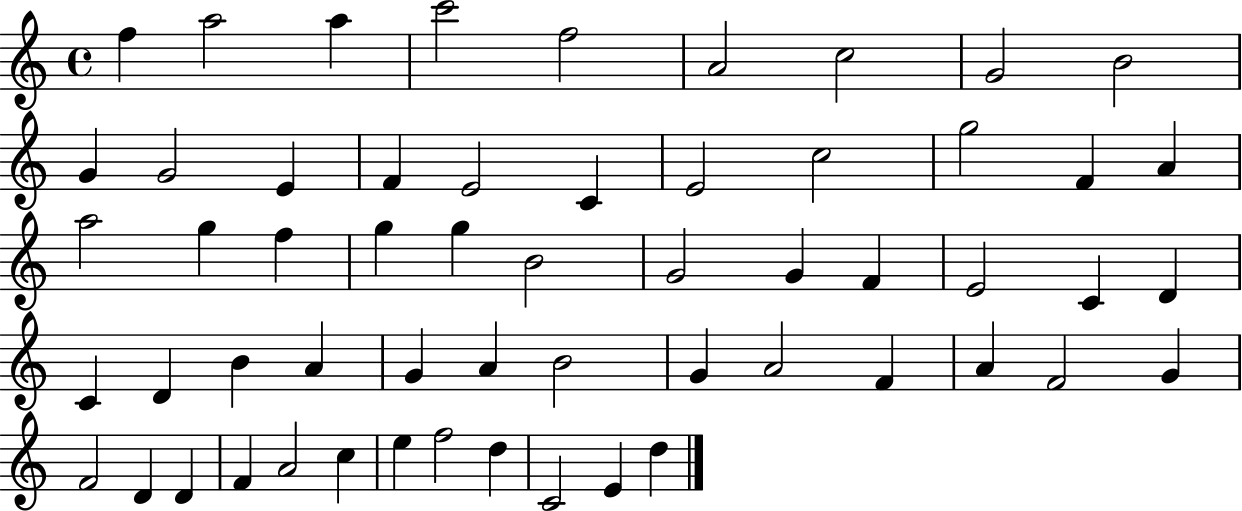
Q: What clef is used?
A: treble